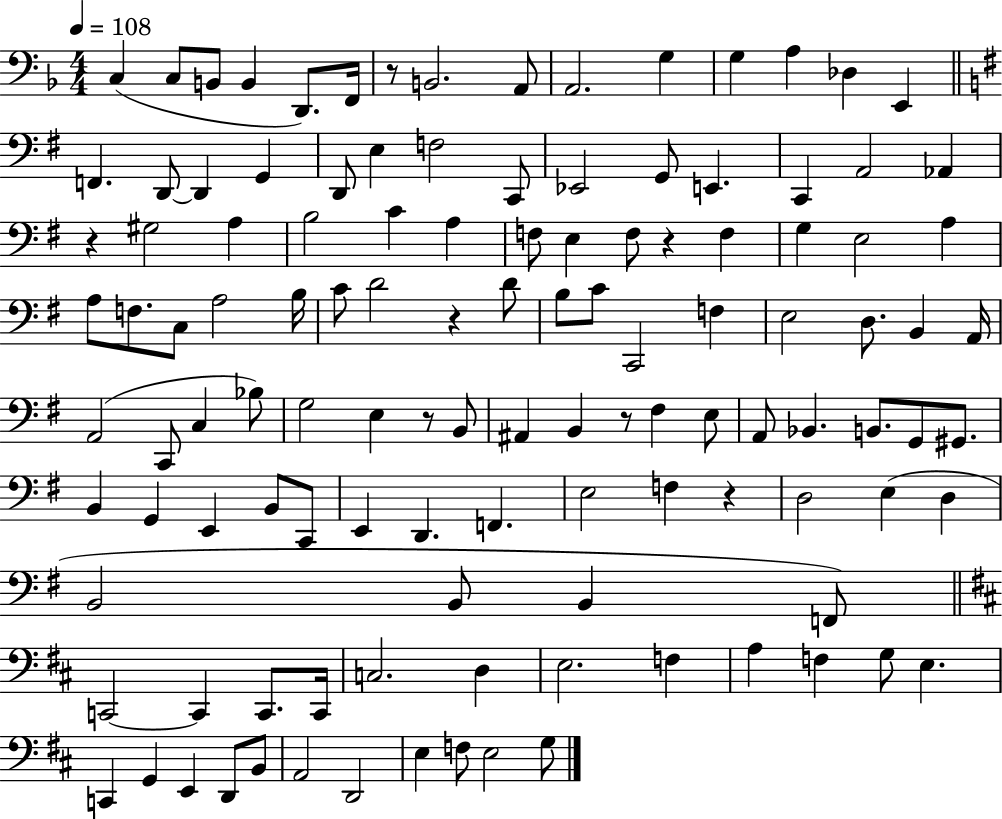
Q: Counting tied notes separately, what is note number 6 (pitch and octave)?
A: F2